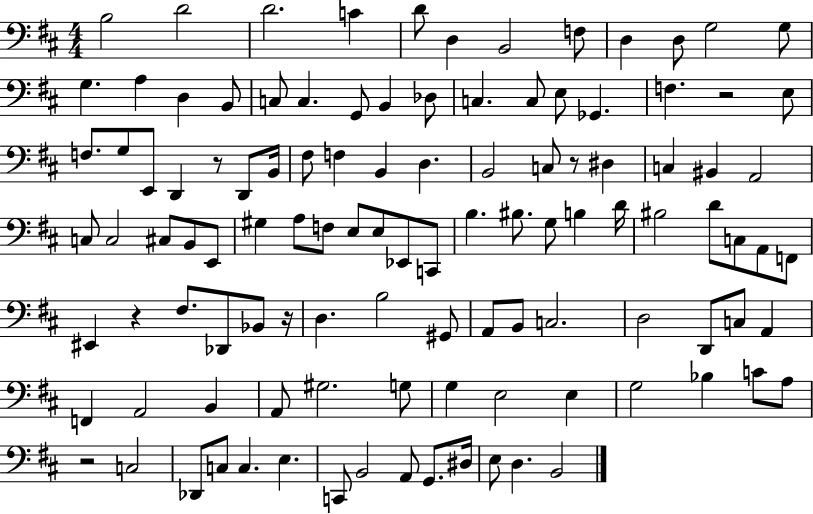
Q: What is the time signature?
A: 4/4